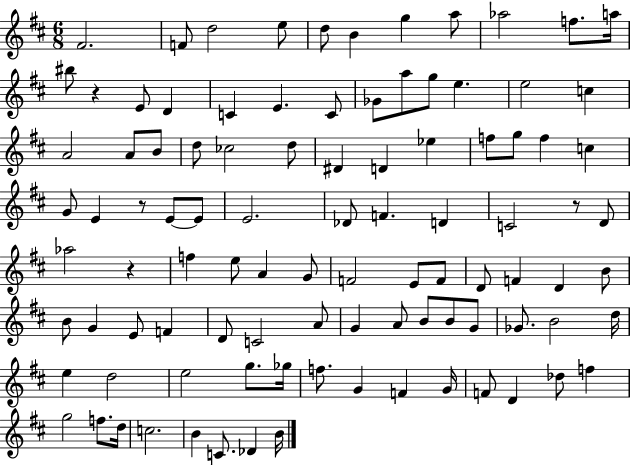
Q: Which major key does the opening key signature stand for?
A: D major